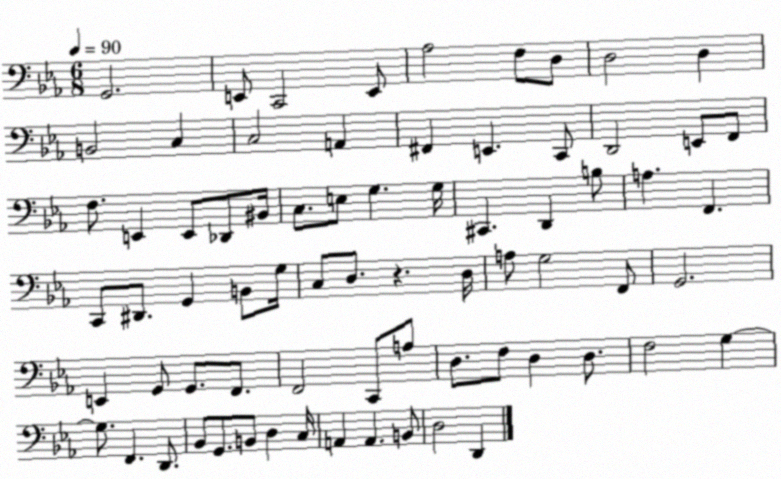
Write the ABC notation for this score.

X:1
T:
M:6/8
L:1/8
Q:1/4=90
K:Eb clef=bass
G,,6 | =E,, C,,4 =E,, | A,4 F, D, | D,4 D,2 |
=B,,4 C,2 | C,4 =A,,2 | ^F,,2 =E,,3 C,, | D,,4 =E,, F,, |
F,3/2 =E,,2 =E,, _D,, ^B,,/2 | C,3/2 =E, G,3 G,/2 | ^C,,3 D,,2 =B, | =A,3 F,,3 |
C,, ^D,,3/2 G,,2 =B,, G,/2 | C, D,3/2 z3 D,/2 | =A, G,4 F,, | G,,6 |
=E,,2 G,, G,,3/2 F,,3/2 | F,,4 C,, =A, | D,3/2 F, D,2 D,3/2 | F,4 G,2- |
G,3/2 F,,3 D,,3/2 | B,, G,,3/2 =B,, D,2 C,/2 | =A,,2 =A,,3 =B,, | D,4 D,,2 |]